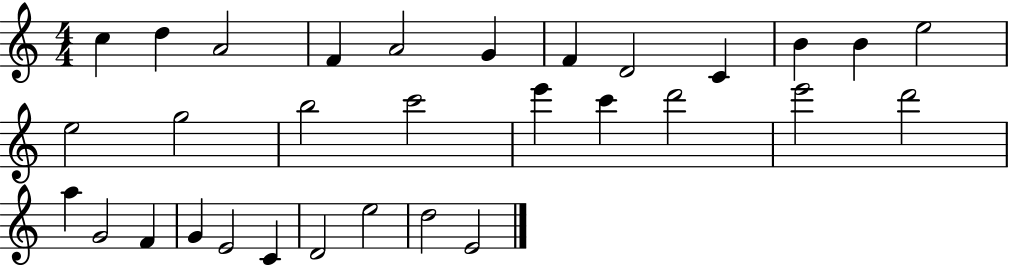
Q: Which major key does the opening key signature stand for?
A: C major